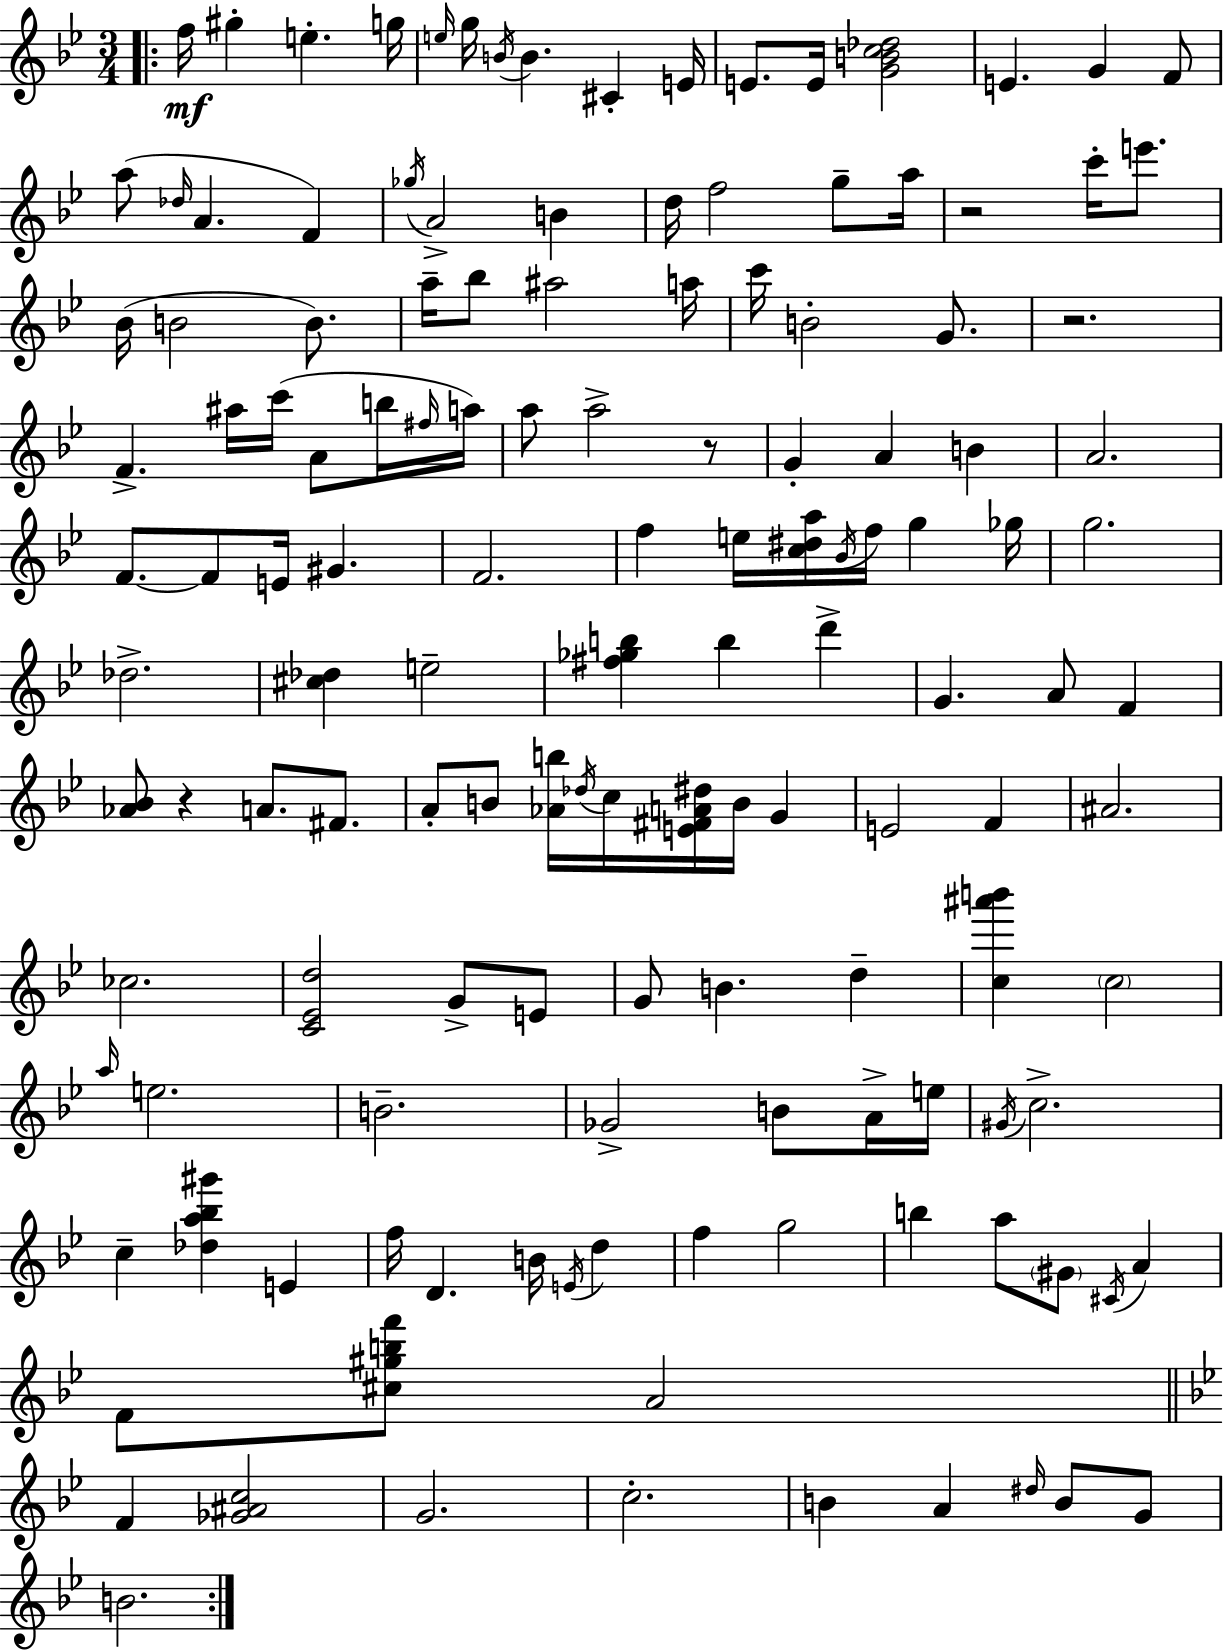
{
  \clef treble
  \numericTimeSignature
  \time 3/4
  \key g \minor
  \repeat volta 2 { \bar ".|:" f''16\mf gis''4-. e''4.-. g''16 | \grace { e''16 } g''16 \acciaccatura { b'16 } b'4. cis'4-. e'16 | e'8. e'16 <g' b' c'' des''>2 | e'4. g'4 f'8 | \break a''8( \grace { des''16 } a'4. f'4) | \acciaccatura { ges''16 } a'2-> b'4 | d''16 f''2 g''8-- a''16 | r2 c'''16-. e'''8. | \break bes'16( b'2 b'8.) | a''16-- bes''8 ais''2 a''16 | c'''16 b'2-. g'8. | r2. | \break f'4.-> ais''16 c'''16( a'8 b''16 \grace { fis''16 }) a''16 | a''8 a''2-> r8 | g'4-. a'4 b'4 | a'2. | \break f'8.~ f'8 e'16 gis'4. | f'2. | f''4 e''16 <c'' dis'' a''>16 \acciaccatura { bes'16 } f''16 g''4 ges''16 | g''2. | \break des''2.-> | <cis'' des''>4 e''2-- | <fis'' ges'' b''>4 b''4 d'''4-> | g'4. a'8 f'4 | \break <aes' bes'>8 r4 a'8. fis'8. | a'8-. b'8 <aes' b''>16 \acciaccatura { des''16 } c''16 <e' fis' a' dis''>16 b'16 g'4 | e'2 f'4 | ais'2. | \break ces''2. | <c' ees' d''>2 g'8-> e'8 | g'8 b'4. d''4-- | <c'' ais''' b'''>4 \parenthesize c''2 | \break \grace { a''16 } e''2. | b'2.-- | ges'2-> b'8 a'16-> e''16 | \acciaccatura { gis'16 } c''2.-> | \break c''4-- <des'' a'' bes'' gis'''>4 e'4 | f''16 d'4. b'16 \acciaccatura { e'16 } d''4 | f''4 g''2 | b''4 a''8 \parenthesize gis'8 \acciaccatura { cis'16 } a'4 | \break f'8 <cis'' gis'' b'' f'''>8 a'2 | \bar "||" \break \key bes \major f'4 <ges' ais' c''>2 | g'2. | c''2.-. | b'4 a'4 \grace { dis''16 } b'8 g'8 | \break b'2. | }
}